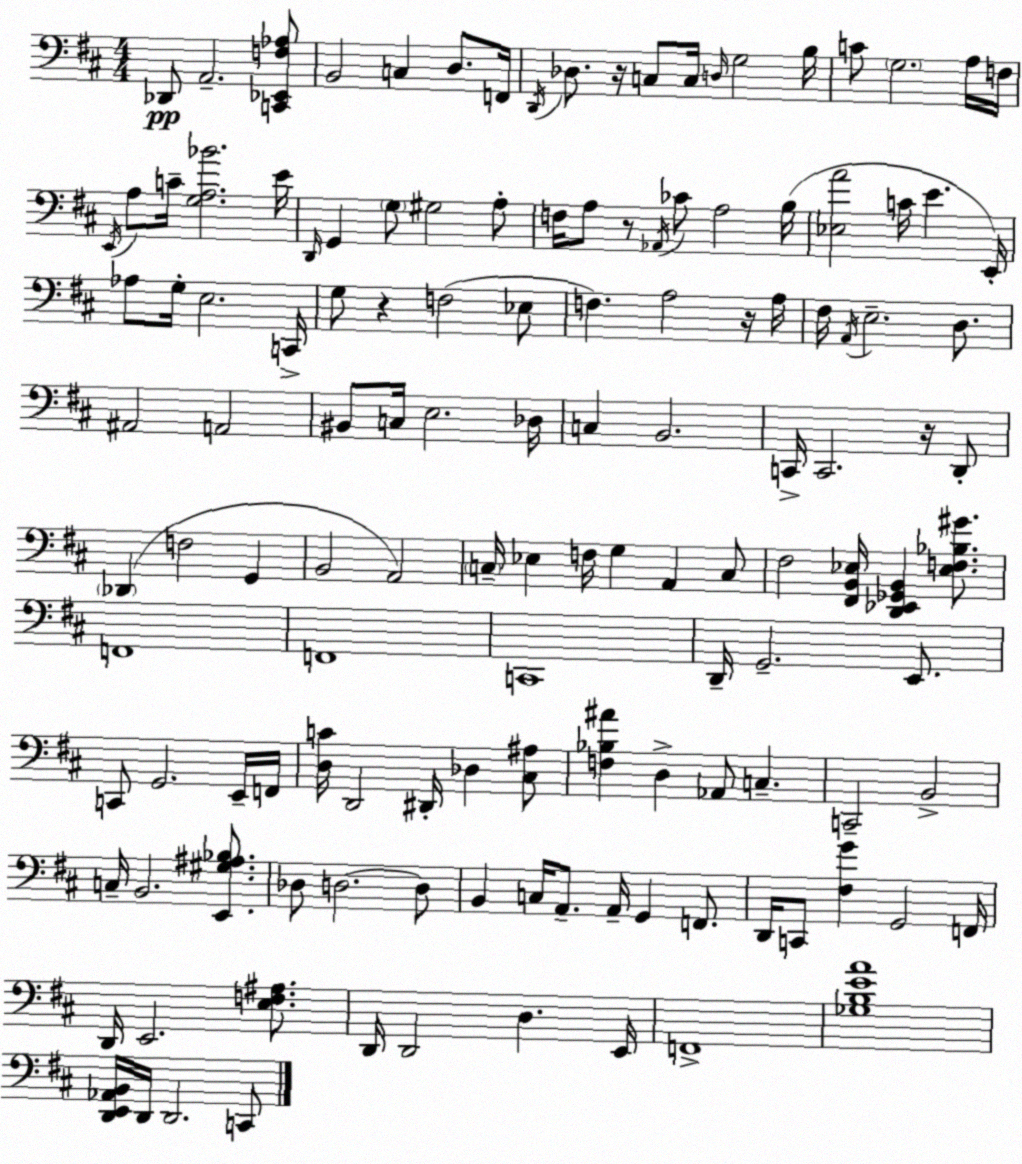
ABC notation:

X:1
T:
M:4/4
L:1/8
K:D clef=bass
!pp!_D,, !tenuto!A,,6 [=C,,_E,,=F,_A,] | B,,4 =C,2 D,3/2 =F,,/2 | {/D,,/2} _D,3/2 z/2 =C, =C,/2 {=D,/2} G,4 B,/2 | =C G,6 A,/2 =F,/2 |
{/E,,/2} A, !tenuto!=C/2 [G,A,_B]6 E/2 | {D,,/2} G,,2 G, ^G,4 .A, | =F,/2 A, z {/_A,,/2} _C =A,4 (B,/2 | [_E,A]4 =C/2 =E3 .=E,,/2) |
_A, .G,/2 E,6 !accent!=C,,/2 | G, z2 (=F,4 _E, | =F,3) A,4 z/2 A,/2 | F,/2 {/A,,/2} !tenuto!E,6 D,3/2 |
^A,,4 =A,,4 | ^B,, =C,/2 E,6 _D,/2 | =C,2 B,,6 | !accent!=C,,/2 =C,,6 z/2 .D,, |
(_D,,2 =F,4 G,,2 | B,,4 A,,4) | !tenuto!=C,/2 _E,2 =F,/2 G,2 A,,2 =C, | F,4 [F,,B,,_E,]/2 [D,,_E,,_G,,B,,]2 [_E,=F,_B,^G]3/2 |
=F,,8 | =F,,8 | =C,,8 | !tenuto!D,,/2 !tenuto!G,,6 E,,3/2 |
=C,, G,,6 !tenuto!E,,/2 =F,,/2 | [D,=C]/2 D,,4 .^D,,/2 _D,2 [^C,^A,] | [=F,_B,^A]2 !accent!D,2 _A,, !tenuto!=C,3 | !tenuto!=C,,4 !accent!B,,4 |
!tenuto!=C,/2 B,,6 [E,,^G,^A,_B,]3/2 | _D, =D,6- =D, | B,,2 =C,/2 !tenuto!A,,3/2 !tenuto!A,,/2 G,,2 =F,,3/2 | D,,/2 =C,, [F,G]2 G,,4 =F,,/2 |
D,,/2 E,,6 [E,=F,^A,]3/2 | D,,/2 D,,4 D,3 E,,/2 | !accent!=F,,8 | [_G,B,EA]8 |
[D,,E,,_A,,B,,]/2 D,,/2 D,,6 =C,, |]